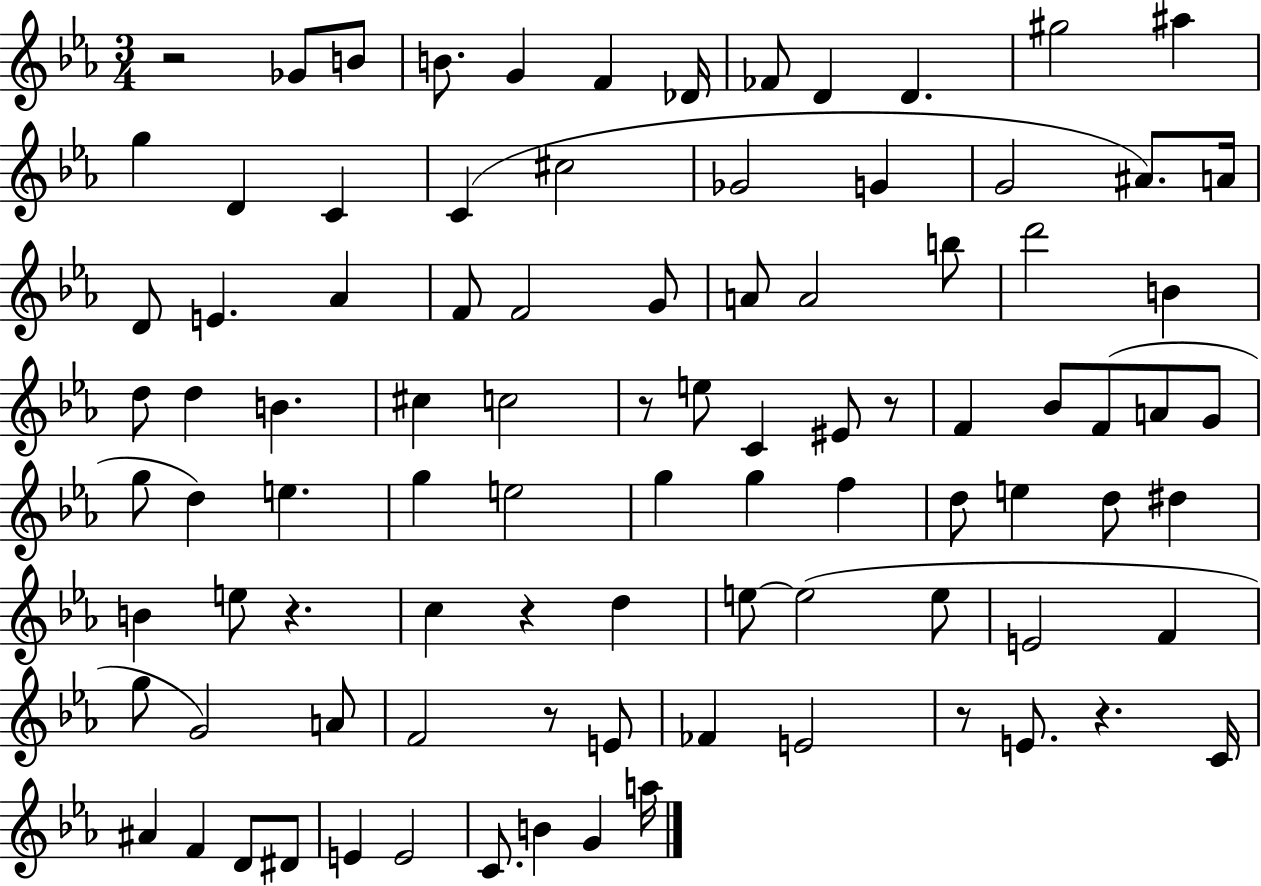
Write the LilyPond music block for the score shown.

{
  \clef treble
  \numericTimeSignature
  \time 3/4
  \key ees \major
  r2 ges'8 b'8 | b'8. g'4 f'4 des'16 | fes'8 d'4 d'4. | gis''2 ais''4 | \break g''4 d'4 c'4 | c'4( cis''2 | ges'2 g'4 | g'2 ais'8.) a'16 | \break d'8 e'4. aes'4 | f'8 f'2 g'8 | a'8 a'2 b''8 | d'''2 b'4 | \break d''8 d''4 b'4. | cis''4 c''2 | r8 e''8 c'4 eis'8 r8 | f'4 bes'8 f'8( a'8 g'8 | \break g''8 d''4) e''4. | g''4 e''2 | g''4 g''4 f''4 | d''8 e''4 d''8 dis''4 | \break b'4 e''8 r4. | c''4 r4 d''4 | e''8~ e''2( e''8 | e'2 f'4 | \break g''8 g'2) a'8 | f'2 r8 e'8 | fes'4 e'2 | r8 e'8. r4. c'16 | \break ais'4 f'4 d'8 dis'8 | e'4 e'2 | c'8. b'4 g'4 a''16 | \bar "|."
}